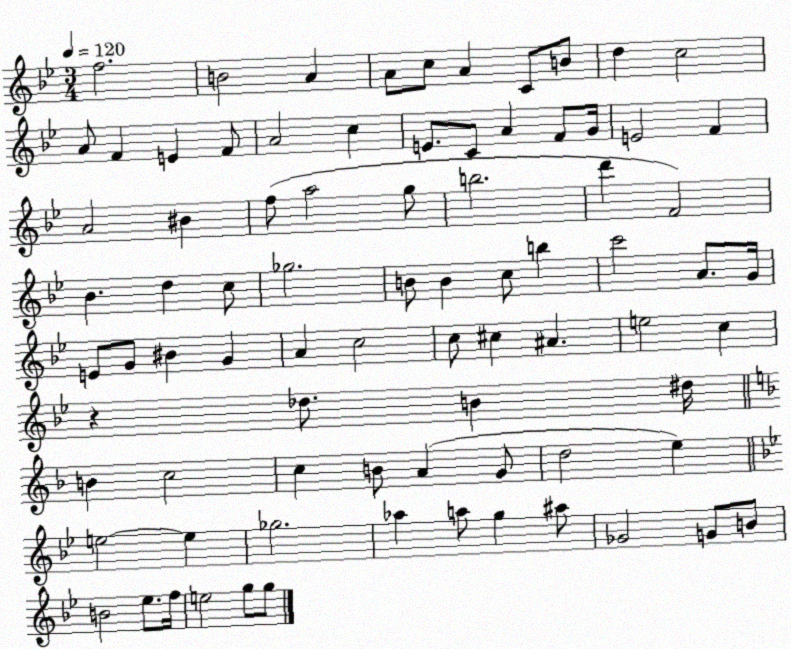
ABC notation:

X:1
T:
M:3/4
L:1/8
Q:1/4=120
K:Bb
f6 | =B4 A2 | A c A2 C =B | d2 c4 |
A F2 =E2 F | A4 c2 | =E3/2 C A2 F G/2 | =E4 F2 |
A4 ^B2 | (f a4 g | =b6 | d'2 F4) |
B3 d2 c | _g6 | =B =B2 c =b2 | c'4 A3/2 G/2 |
=E G ^B2 G2 | A2 c4 | c ^c2 ^A3 | =e4 c2 |
z2 _d3/2 =B2 ^d/2 ||
K:F
=B2 c4 | c2 =B (A2 G | d4 e2) ||
K:Bb
=e4- =e2 | _g6 | _a2 =a g2 ^a | _G4 =G =B |
=B4 e3/2 f/2 | =e4 g g |]